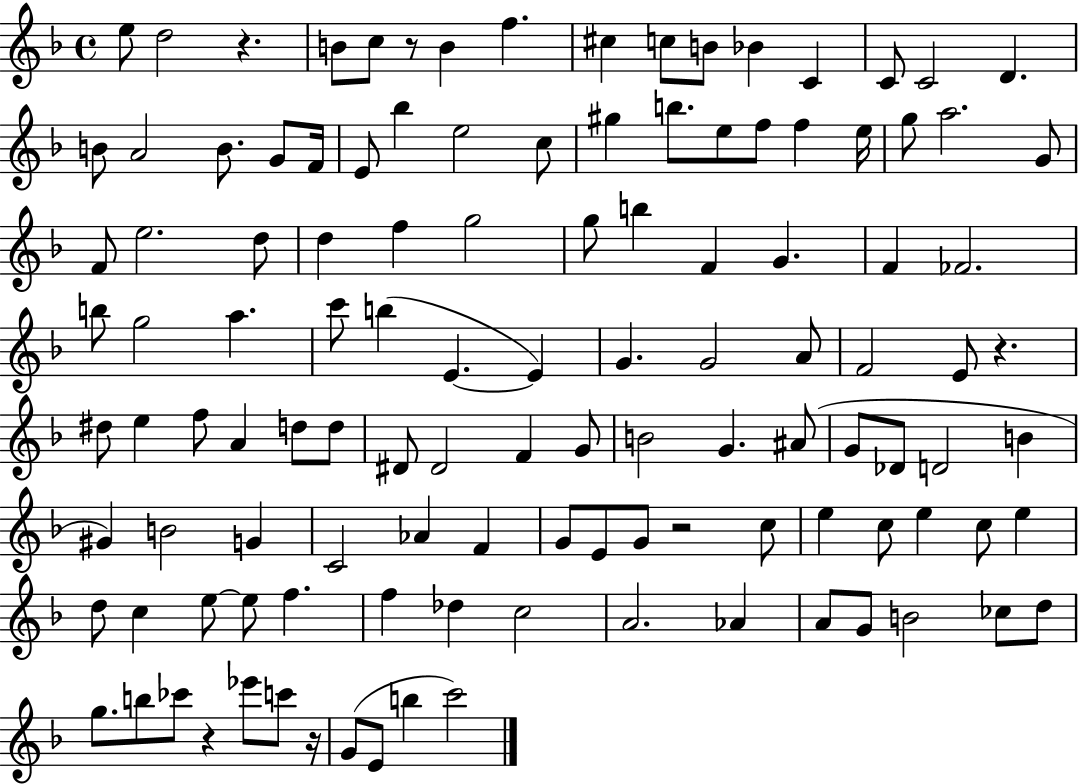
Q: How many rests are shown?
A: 6